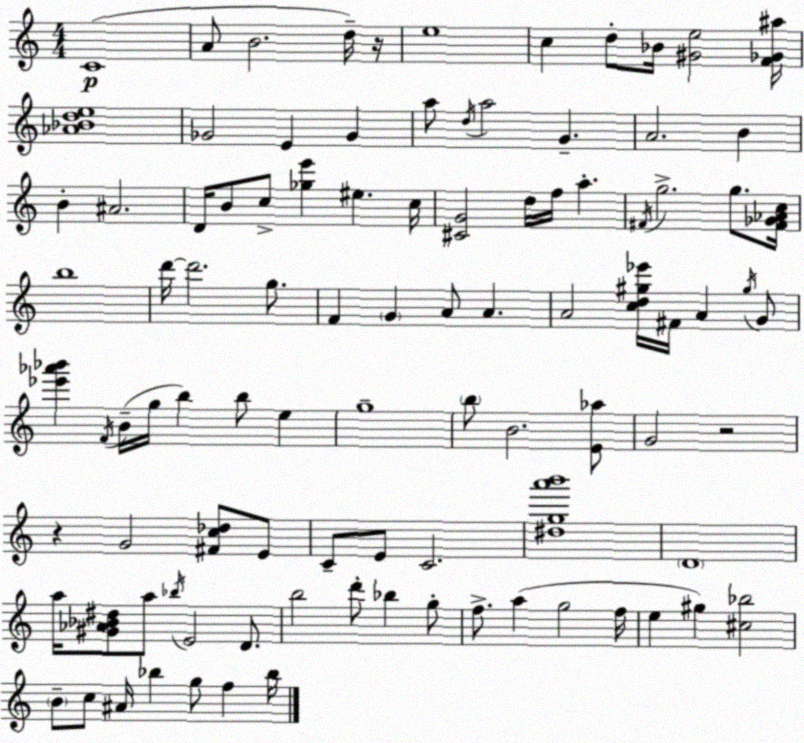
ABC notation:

X:1
T:
M:4/4
L:1/8
K:Am
(!p!C8 | A B6 !tenuto!d/2) z/2 | e8 | c2 .d _B/2 [^Ge]4 [F_G^a]/2 |
[_A_Bde]8 | _G4 E2 _G2 | a {/d/2} a4 !tenuto!G3 | A6 B2 |
.B2 ^A6 | D/2 B !accent!c [_ge']2 ^e3 c/2 | [^CG]4 d/2 f/2 .a3 | {/^F/2} !accent!g6 g3/2 [^F_G_Ac]/2 |
b8 | d'/2- d'6 g3/2 | F2 G2 A A3 | A4 [cd^g_e']/2 ^F/2 A2 {/^g/2} =G |
[_e'_a'_b']2 {/F/2} (!tenuto!=B/2 g/2 =b2) =b =e2 | !tenuto!g8 | b B6 [E_a] | G4 z4 |
z2 G4 [^Fc_d] E | !tenuto!C E C6 | [^dga'b']8 | D8 |
a/2 [^G_A_B^d] =a {/_b/2} E4 =D3/2 | b4 .d' _b2 .g | !accent!f3/2 (a2 g4 f/2 | e2 ^g2) [^c_b]4 |
!tenuto!B c ^A/2 _b2 g f2 _b/2 |]